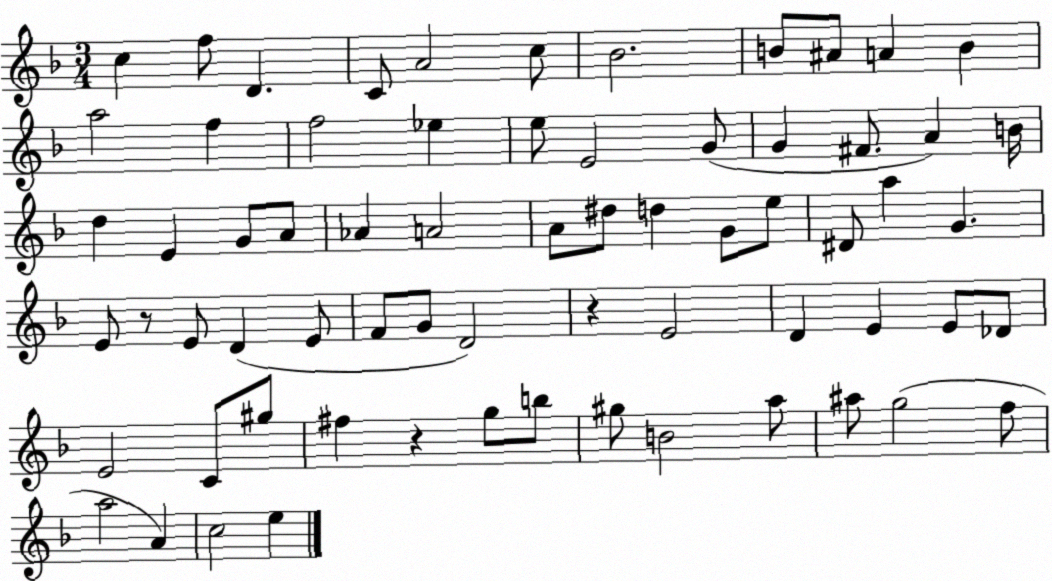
X:1
T:
M:3/4
L:1/8
K:F
c2 f D3 | C A4 c | B6 | =B ^A =A2 =B2 |
a4 f2 | f4 _e2 | e E4 (G | G2 ^F3/2 A2) =B/2 |
d2 E2 G A | _A2 =A4 | A ^d =d2 G e | ^D a2 G3 |
E z E (D2 E | F G D4) | z2 E4 | D2 E2 E _D |
E4 C ^g | ^f2 z2 g =b | ^g =B4 a | ^a (g4 f |
a4 A2) | c4 e2 |]